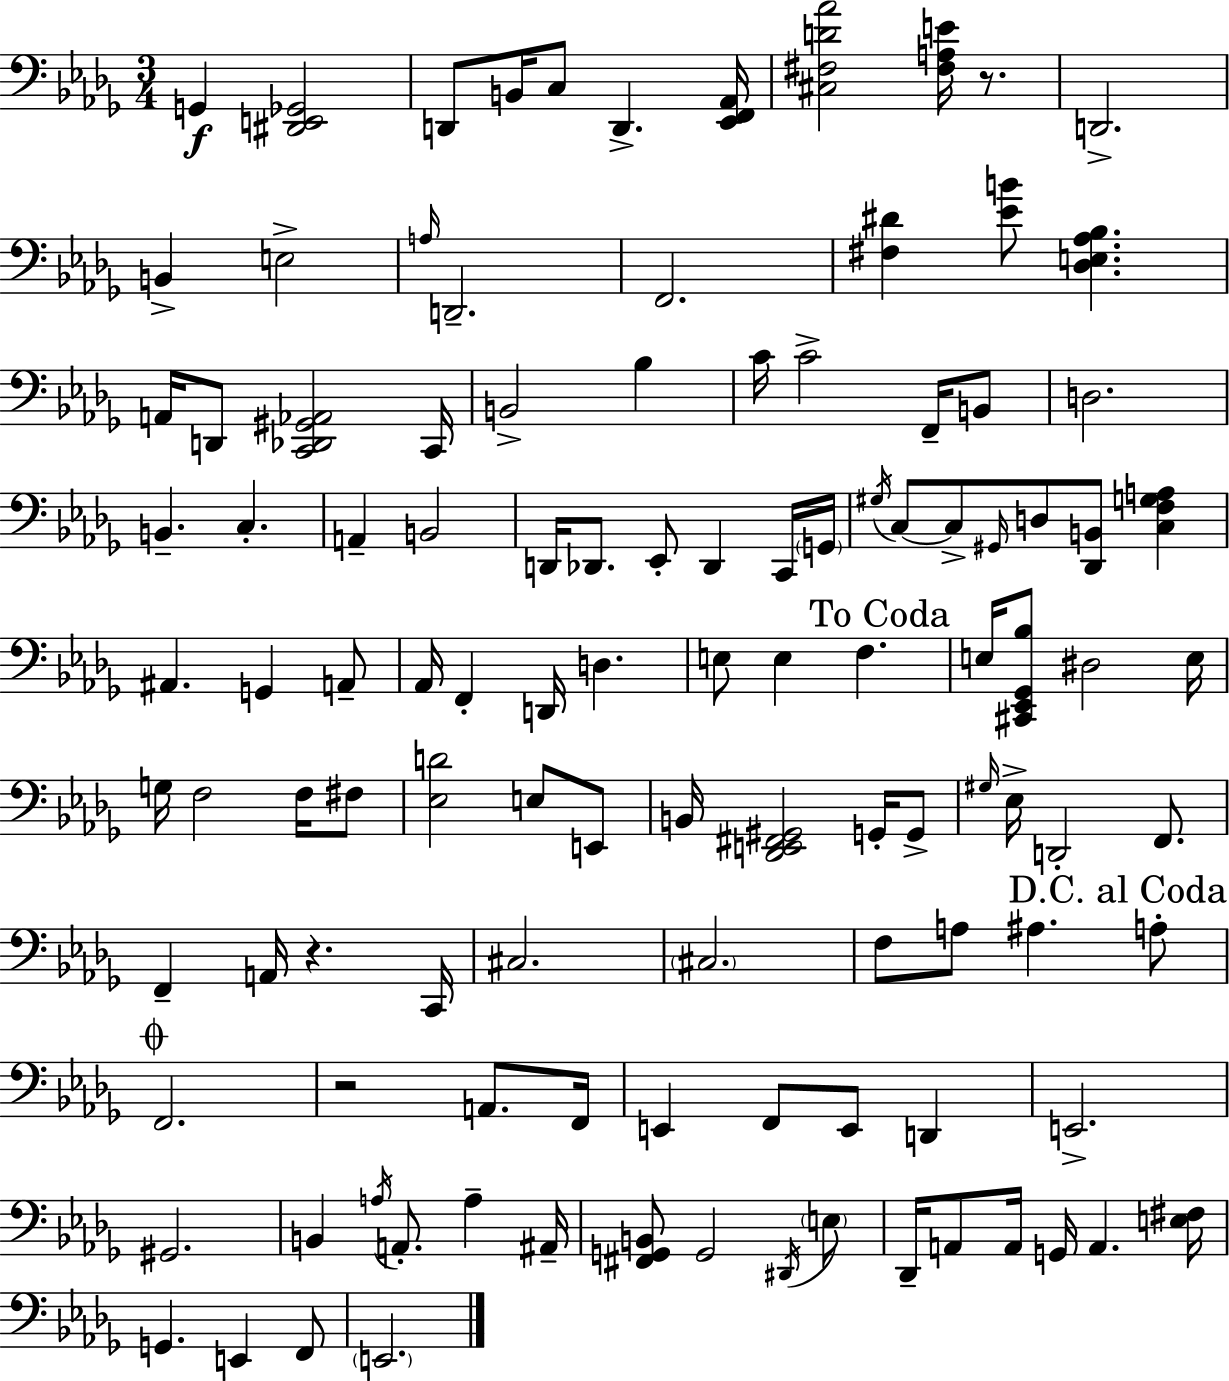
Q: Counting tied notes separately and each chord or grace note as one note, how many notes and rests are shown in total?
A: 115